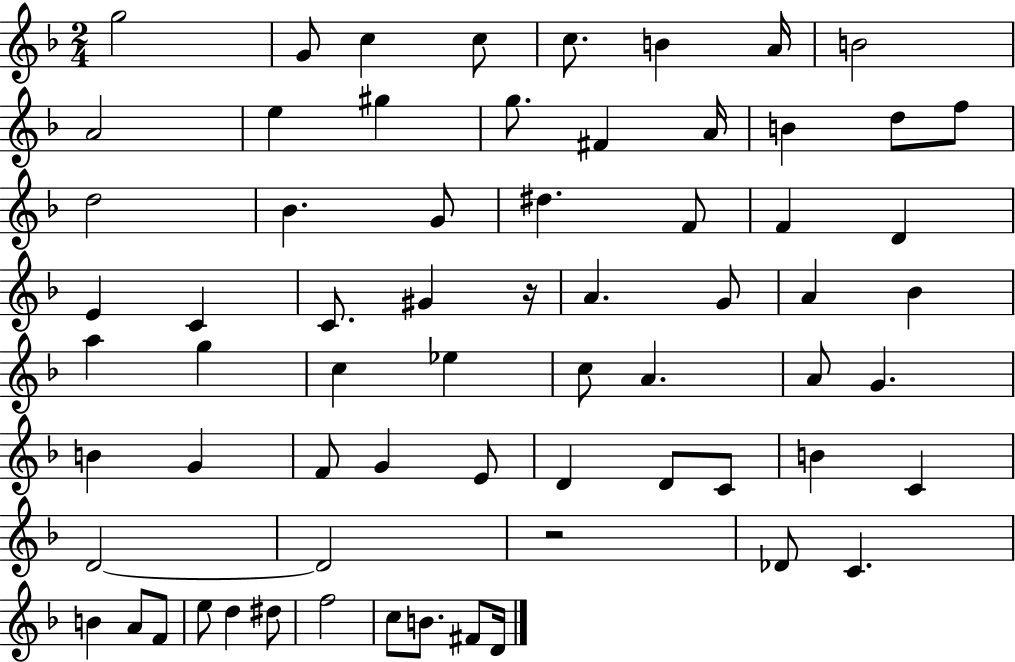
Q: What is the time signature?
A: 2/4